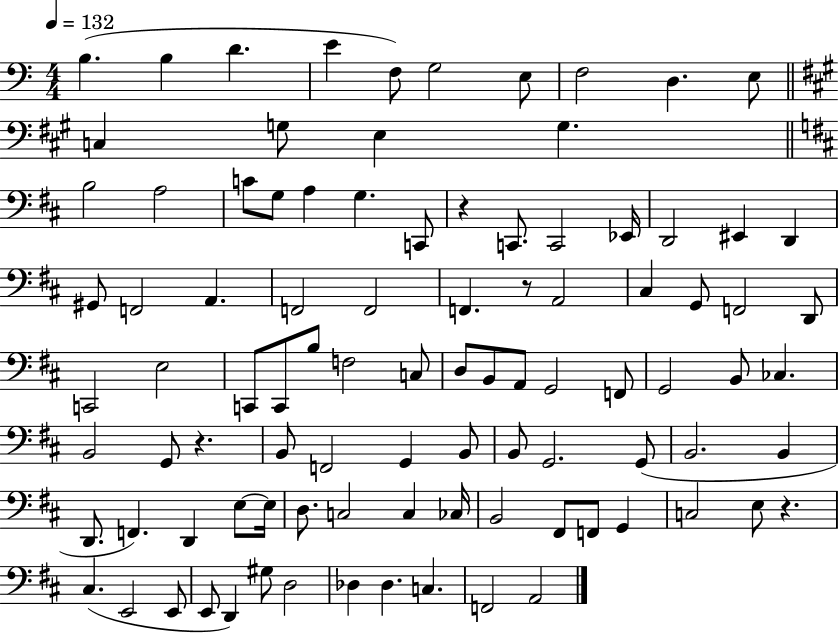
X:1
T:
M:4/4
L:1/8
Q:1/4=132
K:C clef=bass
(B,3 B,2 D3 | E2 F,) G,4 E, | F,4 D,3 E, ||
K:A clef=bass
=C,2 =G, E,2 =G,3 ||
K:D clef=bass
B,4 A,4 | =C G, A,2 G,3 =C,, | z2 =C,,3/2 =C,,4 _E,,/2 | D,,4 ^E,,2 D,,2 |
^G,, =F,,4 A,,3 | =F,,4 =F,,4 | =F,,3 z A,,4 | C,2 G,, =F,,4 D,, |
=C,,4 E,4 | =C,, =C,, B, =F,4 =C, | D, B,, A,, G,,4 =F,, | G,,4 B,, _C,3 |
B,,4 G,, z3 | B,, =F,,4 G,,2 B,, | B,, G,,6 (G,, | B,,6 B,,2 |
D,,3/2 =F,,3) D,,2 E,- E,/2 | D,3/2 =C,4 =C,2 _C,/2 | B,,4 F,, =F,, G,,2 | =C,4 E, z3 |
(C,3 E,,4 E,, | E,, D,,2) ^G, D,4 | _D,2 _D,3 =C,3 | =F,,4 A,,4 |]